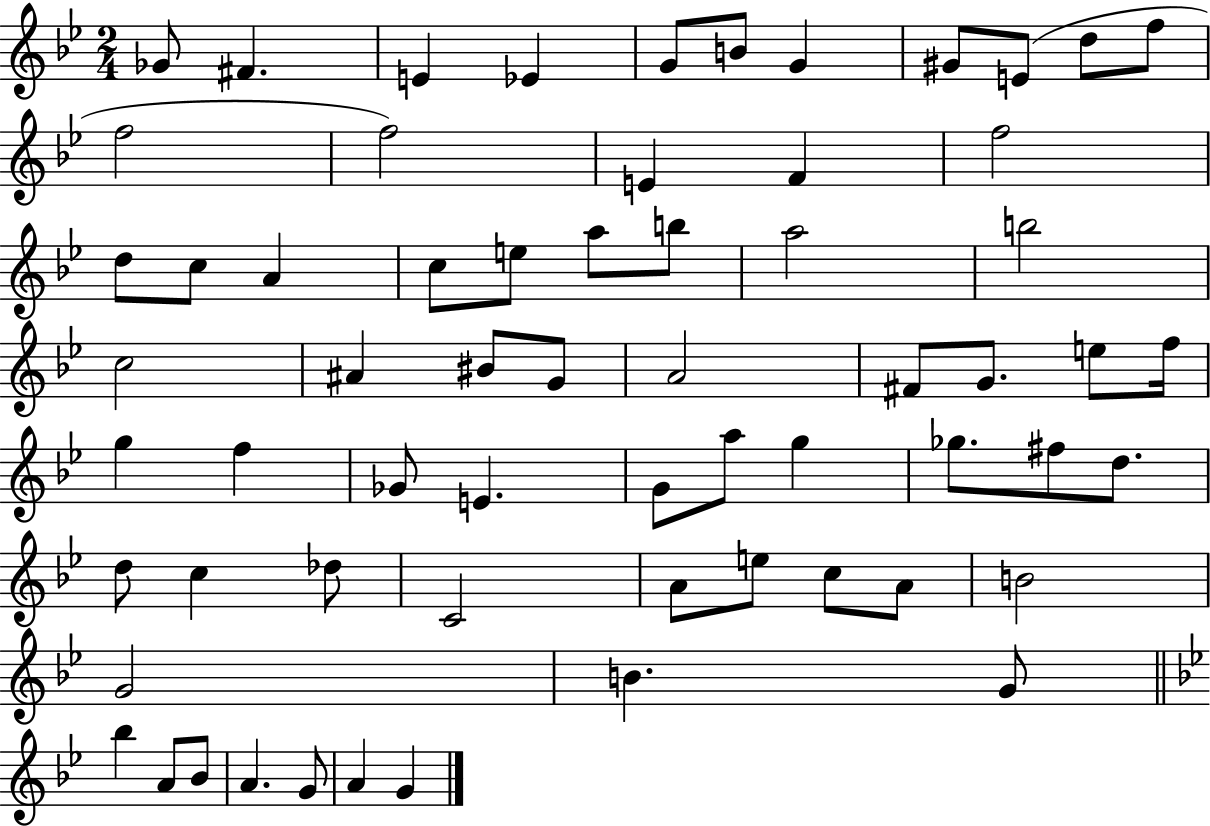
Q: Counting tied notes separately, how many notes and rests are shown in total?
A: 63